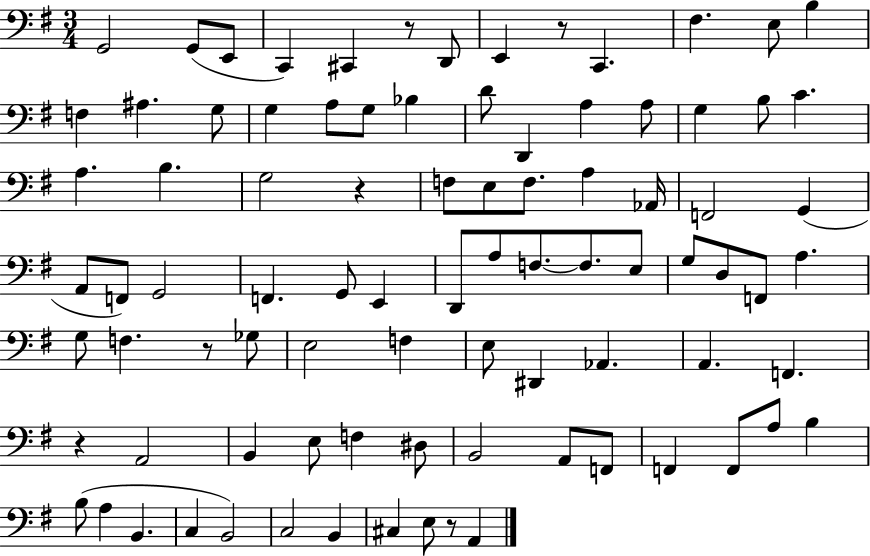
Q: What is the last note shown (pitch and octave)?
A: A2